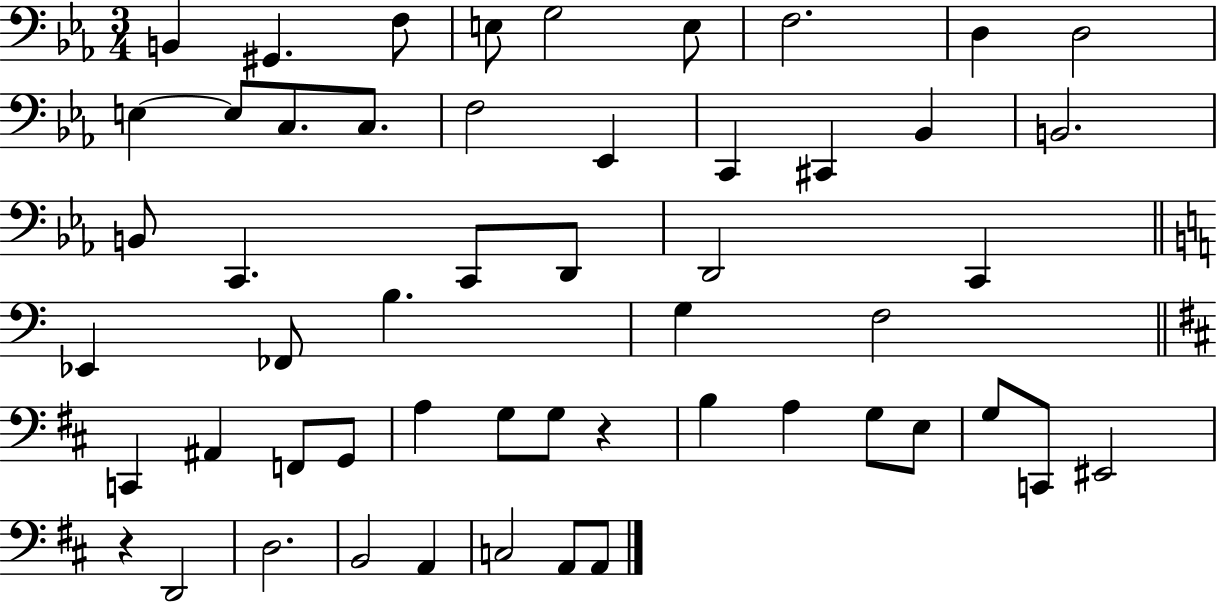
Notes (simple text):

B2/q G#2/q. F3/e E3/e G3/h E3/e F3/h. D3/q D3/h E3/q E3/e C3/e. C3/e. F3/h Eb2/q C2/q C#2/q Bb2/q B2/h. B2/e C2/q. C2/e D2/e D2/h C2/q Eb2/q Fb2/e B3/q. G3/q F3/h C2/q A#2/q F2/e G2/e A3/q G3/e G3/e R/q B3/q A3/q G3/e E3/e G3/e C2/e E#2/h R/q D2/h D3/h. B2/h A2/q C3/h A2/e A2/e